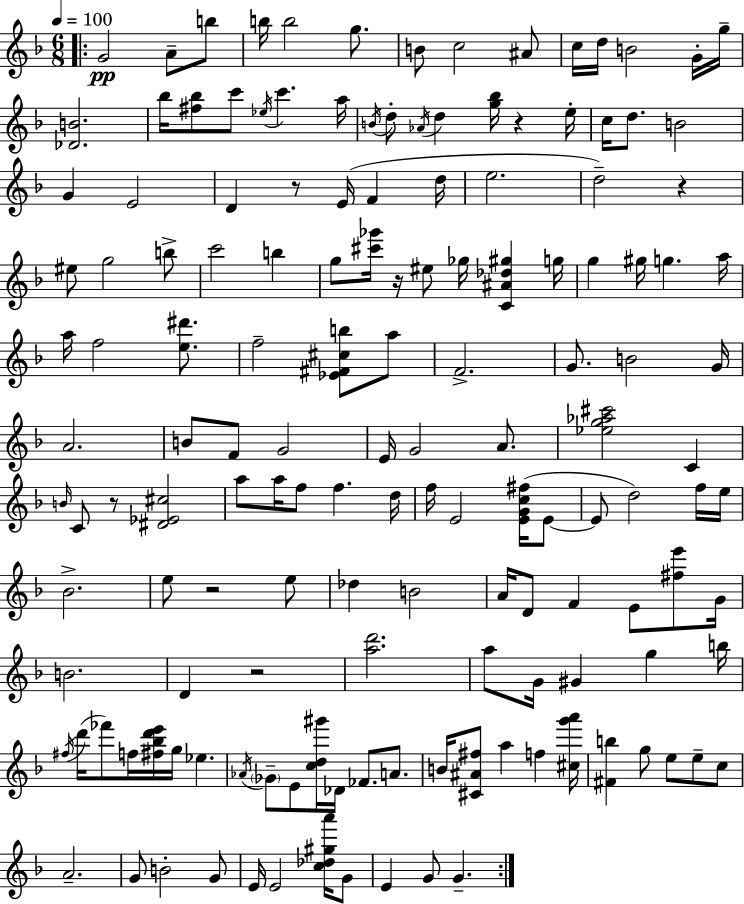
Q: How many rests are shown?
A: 7